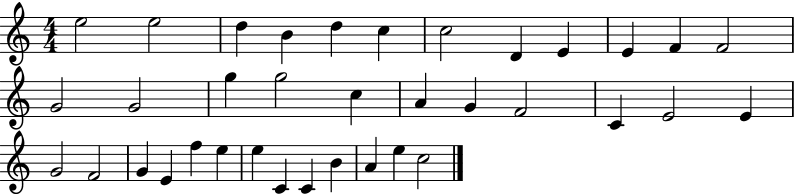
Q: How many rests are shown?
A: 0